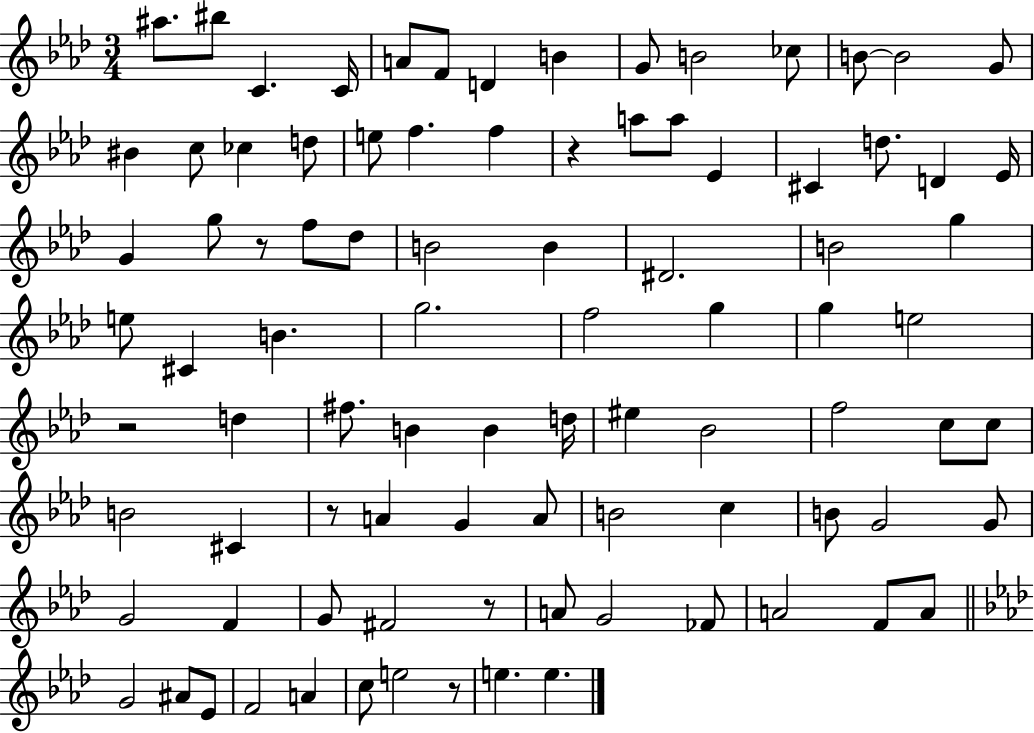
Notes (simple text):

A#5/e. B#5/e C4/q. C4/s A4/e F4/e D4/q B4/q G4/e B4/h Cb5/e B4/e B4/h G4/e B#4/q C5/e Cb5/q D5/e E5/e F5/q. F5/q R/q A5/e A5/e Eb4/q C#4/q D5/e. D4/q Eb4/s G4/q G5/e R/e F5/e Db5/e B4/h B4/q D#4/h. B4/h G5/q E5/e C#4/q B4/q. G5/h. F5/h G5/q G5/q E5/h R/h D5/q F#5/e. B4/q B4/q D5/s E#5/q Bb4/h F5/h C5/e C5/e B4/h C#4/q R/e A4/q G4/q A4/e B4/h C5/q B4/e G4/h G4/e G4/h F4/q G4/e F#4/h R/e A4/e G4/h Fb4/e A4/h F4/e A4/e G4/h A#4/e Eb4/e F4/h A4/q C5/e E5/h R/e E5/q. E5/q.